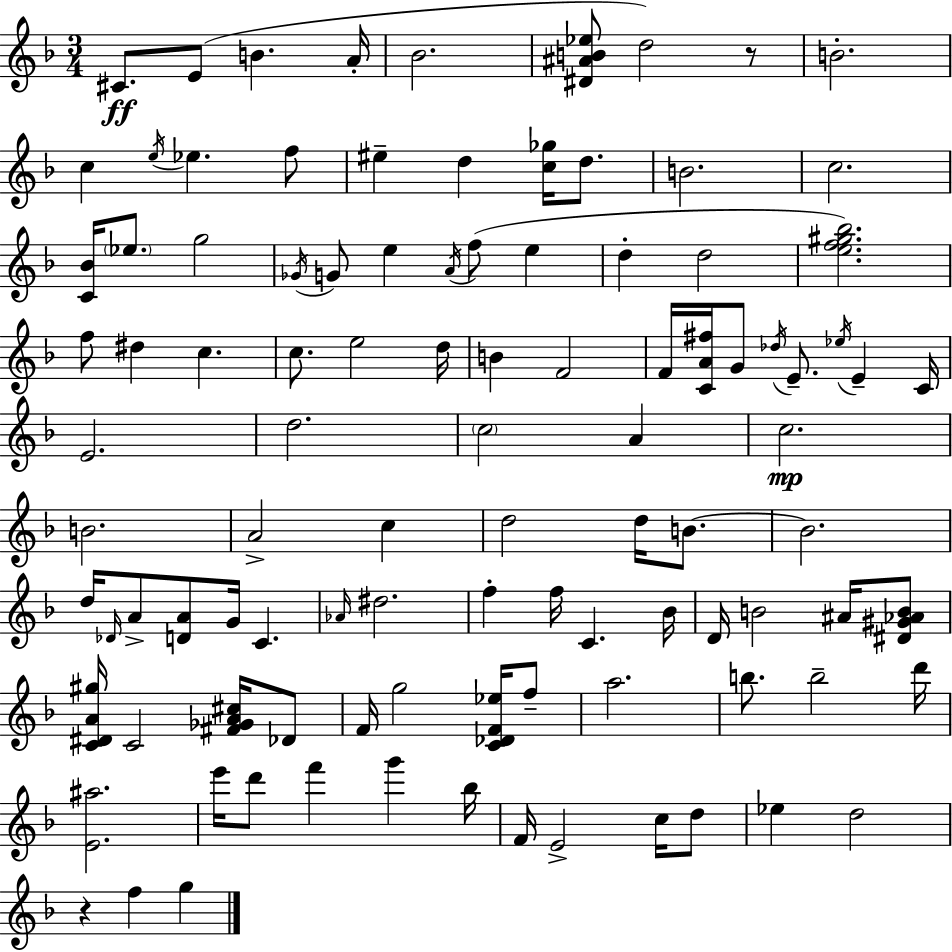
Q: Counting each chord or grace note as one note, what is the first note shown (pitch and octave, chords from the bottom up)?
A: C#4